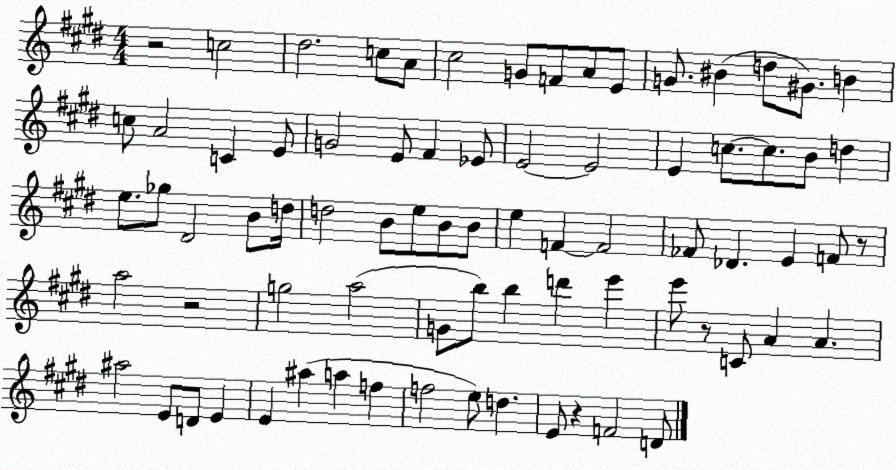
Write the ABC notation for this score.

X:1
T:
M:4/4
L:1/8
K:E
z4 =c4 | d6 =c A | c4 =G =F A E | =G3/2 (^B2 =d ^G3/2) =B2 |
=c A4 =C2 E | =G4 E F2 _E | E4- E4 | E2 =c3/2- =c3/2 B =d2 |
e3/2 _g D4 B =d/2 | =d4 B e B B | e2 =F2- =F4 | _F _D3 E2 =F z |
a4 z4 | =g4 (a4 | =G b) b2 =d'2 e'2 | e' z =C A2 A3 |
^a4 E =D E2 | E2 (^a2 =a2 =f2 | =f4 e) =d3 | E z2 =F4 =D |]